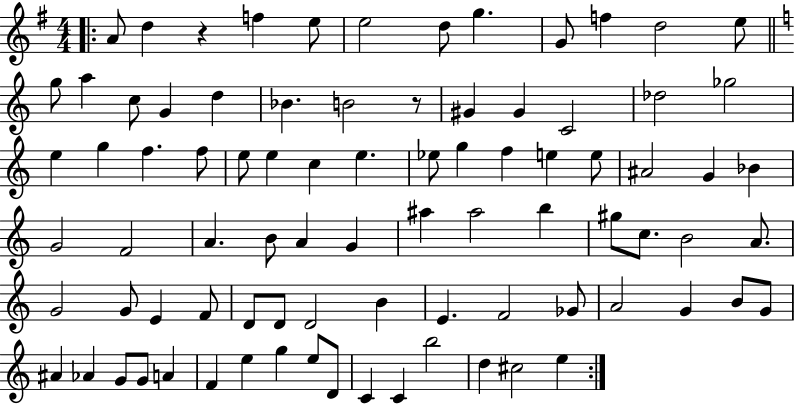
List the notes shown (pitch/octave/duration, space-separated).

A4/e D5/q R/q F5/q E5/e E5/h D5/e G5/q. G4/e F5/q D5/h E5/e G5/e A5/q C5/e G4/q D5/q Bb4/q. B4/h R/e G#4/q G#4/q C4/h Db5/h Gb5/h E5/q G5/q F5/q. F5/e E5/e E5/q C5/q E5/q. Eb5/e G5/q F5/q E5/q E5/e A#4/h G4/q Bb4/q G4/h F4/h A4/q. B4/e A4/q G4/q A#5/q A#5/h B5/q G#5/e C5/e. B4/h A4/e. G4/h G4/e E4/q F4/e D4/e D4/e D4/h B4/q E4/q. F4/h Gb4/e A4/h G4/q B4/e G4/e A#4/q Ab4/q G4/e G4/e A4/q F4/q E5/q G5/q E5/e D4/e C4/q C4/q B5/h D5/q C#5/h E5/q